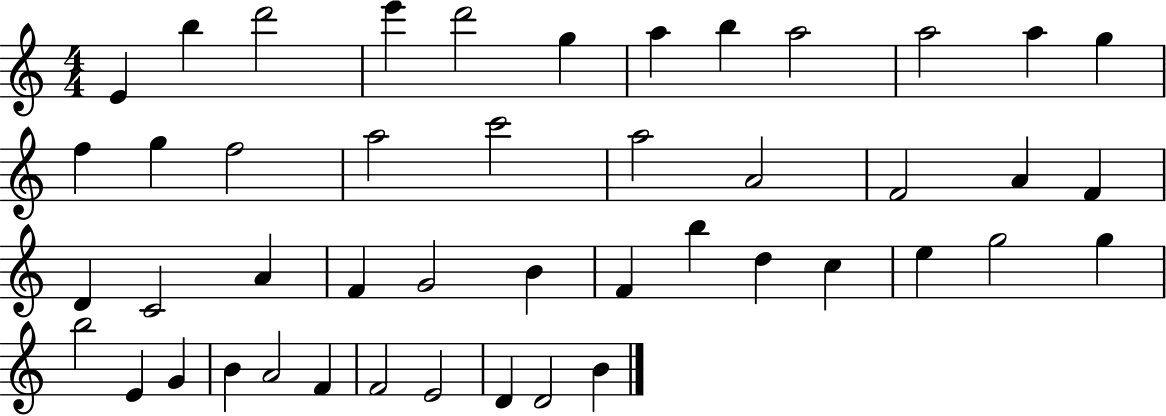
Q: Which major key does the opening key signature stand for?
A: C major